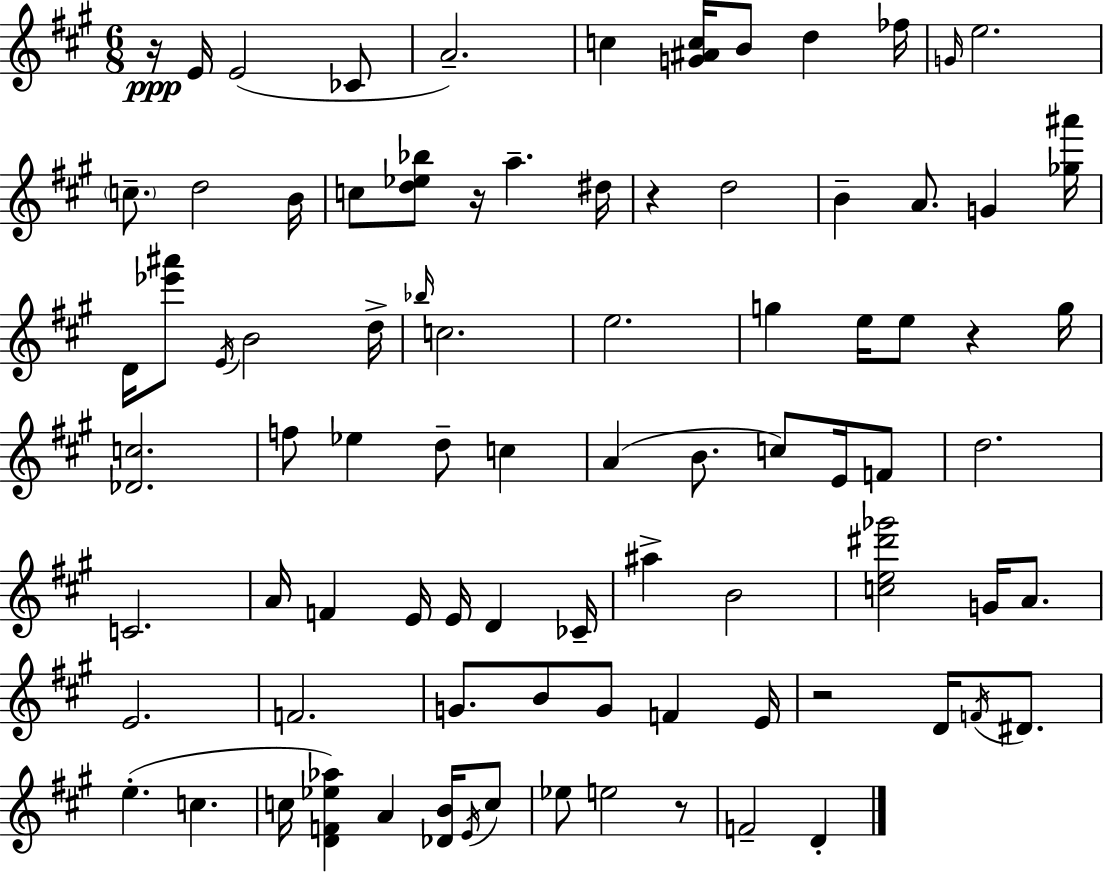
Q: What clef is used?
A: treble